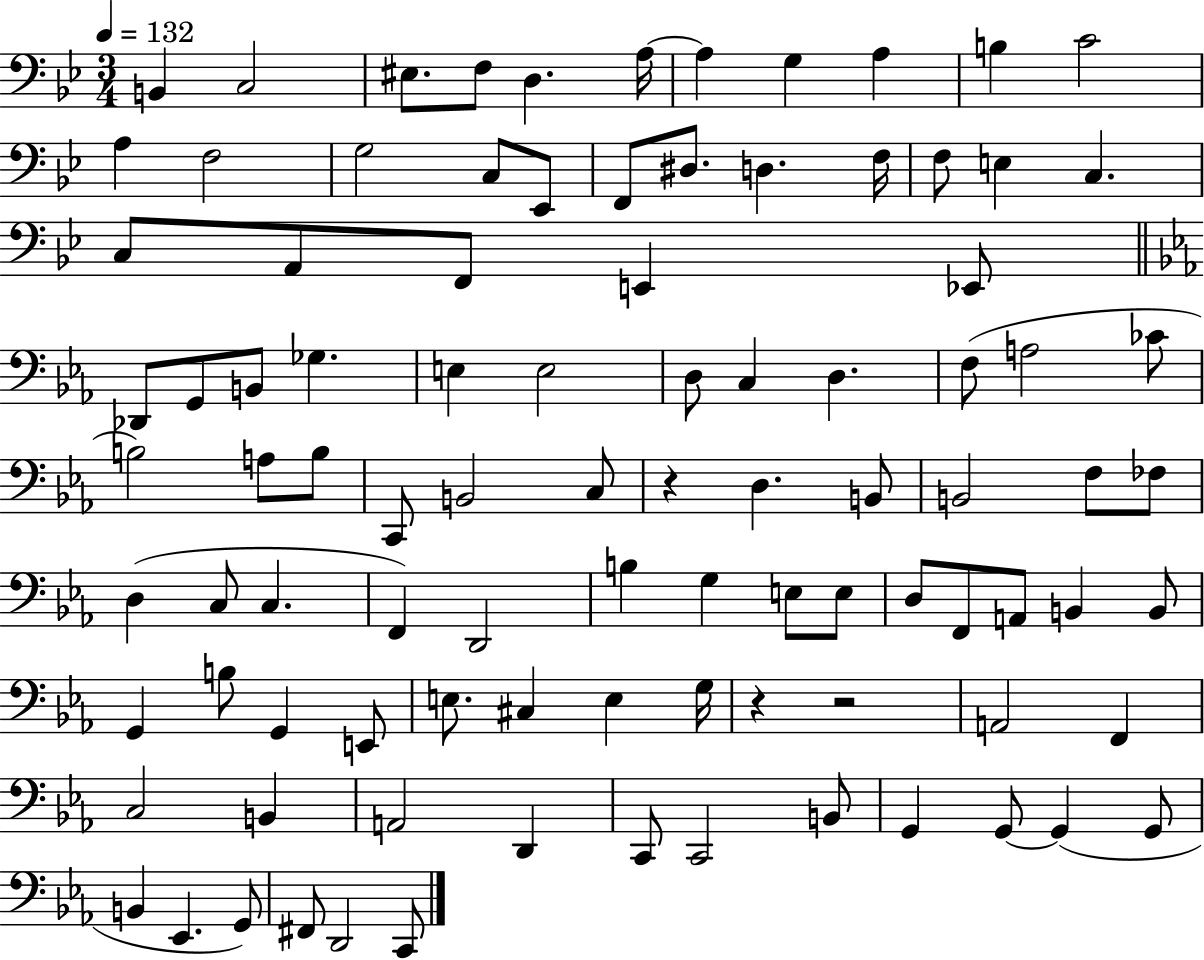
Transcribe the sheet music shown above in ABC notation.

X:1
T:
M:3/4
L:1/8
Q:1/4=132
K:Bb clef=bass
=B,,2 C,4 | ^E,3/2 F, D,3 A,/2- | A,2 G,2 A,2 | =B,2 C4 |
A,2 F,4 | G,4 C, E,, | F,, ^D,3/2 =D,3 F,/2 | F, =E,2 C,3 |
C, A,, F,, =E,,2 _E,, ||
K:Eb clef=bass
_D,, G,, =B,, _G,3 | =E,2 =E,4 | D, C,2 D,3 | (F, =A,4 _C |
=B,4) =A, =B, | C,, =B,,4 C, | z2 D,3 =B,, | =B,,4 F, _F, |
(D,2 C, C,3 | F,,2) D,,4 | =B,2 G,2 =E, =E, | D, F,, =A,, =B,,2 =B,, |
G,,2 =B, G,,2 =E,, | =E,3/2 ^C,2 =E,2 G,/2 | z2 z4 | =A,,4 F,,2 |
C,4 =B,,2 | =A,,4 D,,2 | C,, C,,4 =B,, | G,,2 G,,- (G,,2 G,, |
=B,,2 E,,3 G,,) | ^F,, D,,4 C,, |]